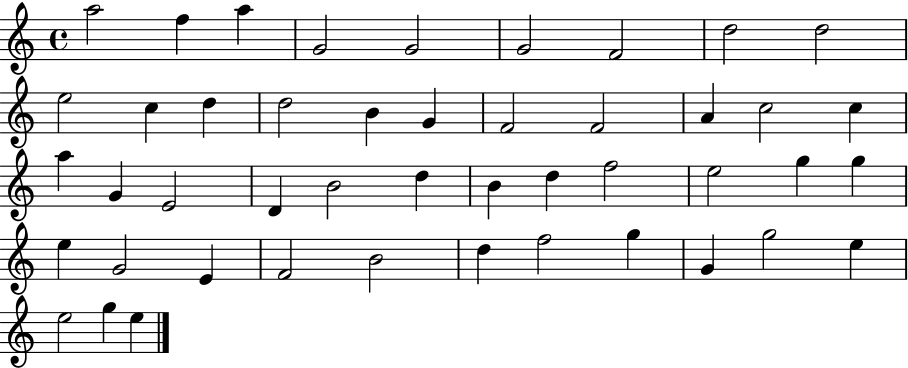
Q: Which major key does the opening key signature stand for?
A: C major